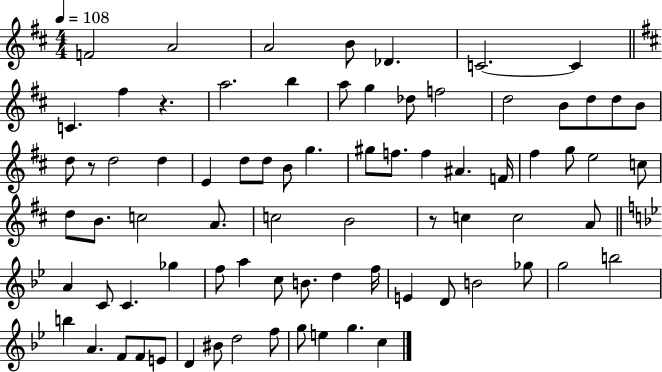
{
  \clef treble
  \numericTimeSignature
  \time 4/4
  \key d \major
  \tempo 4 = 108
  f'2 a'2 | a'2 b'8 des'4. | c'2.~ c'4 | \bar "||" \break \key b \minor c'4. fis''4 r4. | a''2. b''4 | a''8 g''4 des''8 f''2 | d''2 b'8 d''8 d''8 b'8 | \break d''8 r8 d''2 d''4 | e'4 d''8 d''8 b'8 g''4. | gis''8 f''8. f''4 ais'4. f'16 | fis''4 g''8 e''2 c''8 | \break d''8 b'8. c''2 a'8. | c''2 b'2 | r8 c''4 c''2 a'8 | \bar "||" \break \key g \minor a'4 c'8 c'4. ges''4 | f''8 a''4 c''8 b'8. d''4 f''16 | e'4 d'8 b'2 ges''8 | g''2 b''2 | \break b''4 a'4. f'8 f'8 e'8 | d'4 bis'8 d''2 f''8 | g''8 e''4 g''4. c''4 | \bar "|."
}